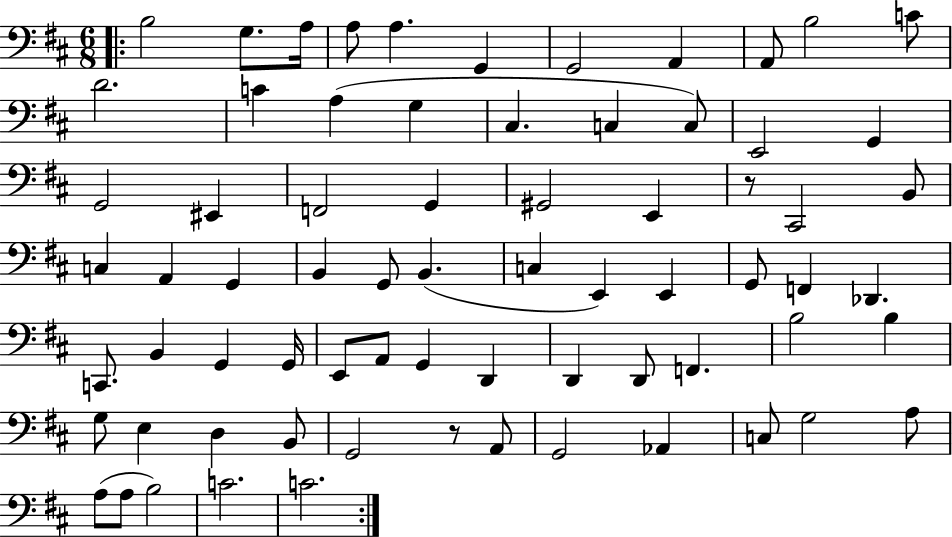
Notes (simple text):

B3/h G3/e. A3/s A3/e A3/q. G2/q G2/h A2/q A2/e B3/h C4/e D4/h. C4/q A3/q G3/q C#3/q. C3/q C3/e E2/h G2/q G2/h E#2/q F2/h G2/q G#2/h E2/q R/e C#2/h B2/e C3/q A2/q G2/q B2/q G2/e B2/q. C3/q E2/q E2/q G2/e F2/q Db2/q. C2/e. B2/q G2/q G2/s E2/e A2/e G2/q D2/q D2/q D2/e F2/q. B3/h B3/q G3/e E3/q D3/q B2/e G2/h R/e A2/e G2/h Ab2/q C3/e G3/h A3/e A3/e A3/e B3/h C4/h. C4/h.